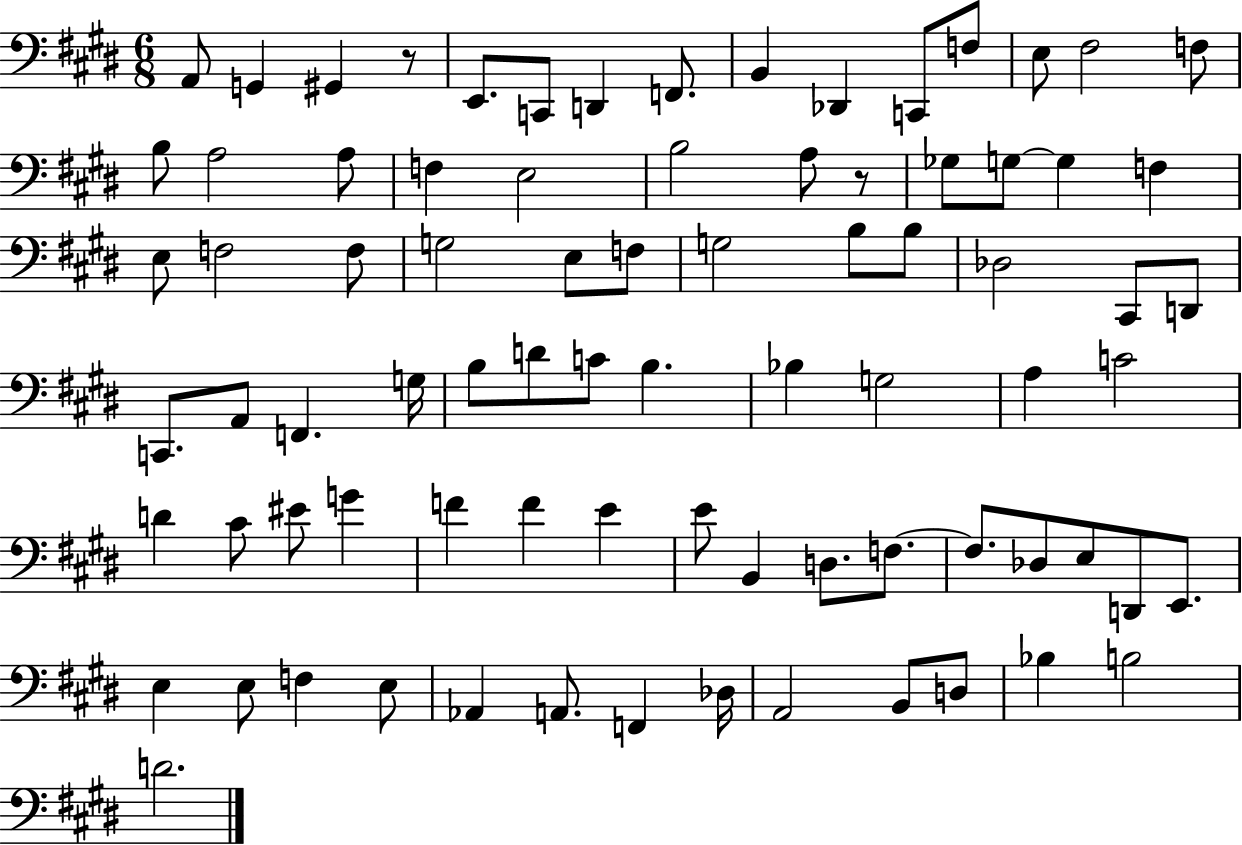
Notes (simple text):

A2/e G2/q G#2/q R/e E2/e. C2/e D2/q F2/e. B2/q Db2/q C2/e F3/e E3/e F#3/h F3/e B3/e A3/h A3/e F3/q E3/h B3/h A3/e R/e Gb3/e G3/e G3/q F3/q E3/e F3/h F3/e G3/h E3/e F3/e G3/h B3/e B3/e Db3/h C#2/e D2/e C2/e. A2/e F2/q. G3/s B3/e D4/e C4/e B3/q. Bb3/q G3/h A3/q C4/h D4/q C#4/e E#4/e G4/q F4/q F4/q E4/q E4/e B2/q D3/e. F3/e. F3/e. Db3/e E3/e D2/e E2/e. E3/q E3/e F3/q E3/e Ab2/q A2/e. F2/q Db3/s A2/h B2/e D3/e Bb3/q B3/h D4/h.